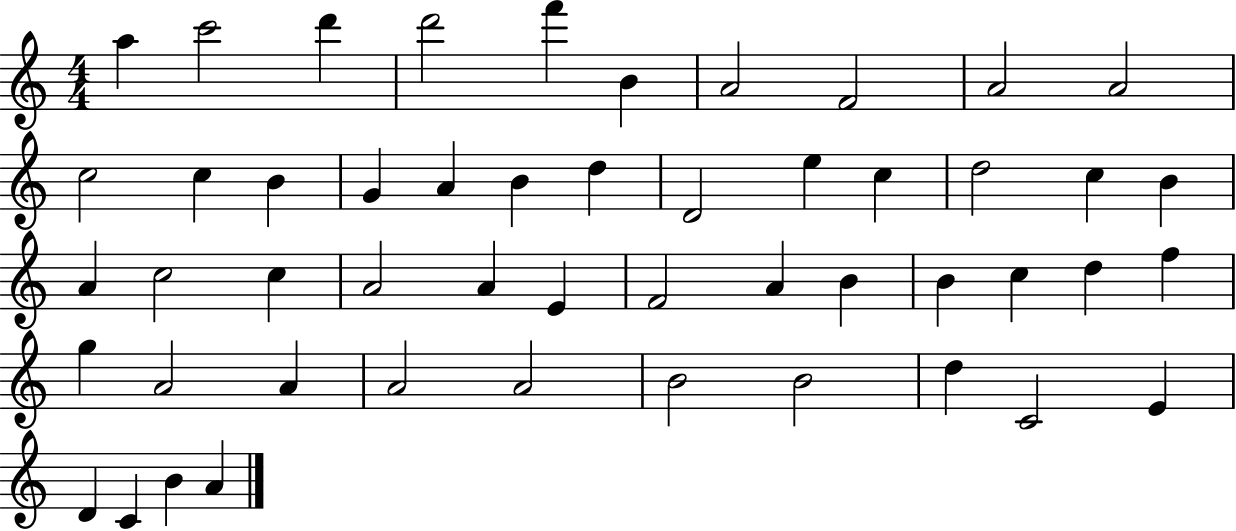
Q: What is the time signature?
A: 4/4